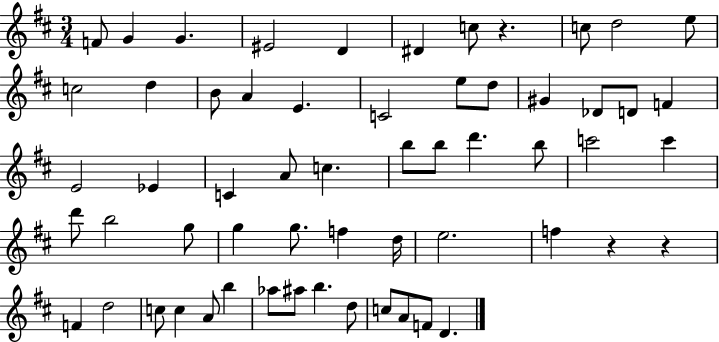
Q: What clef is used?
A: treble